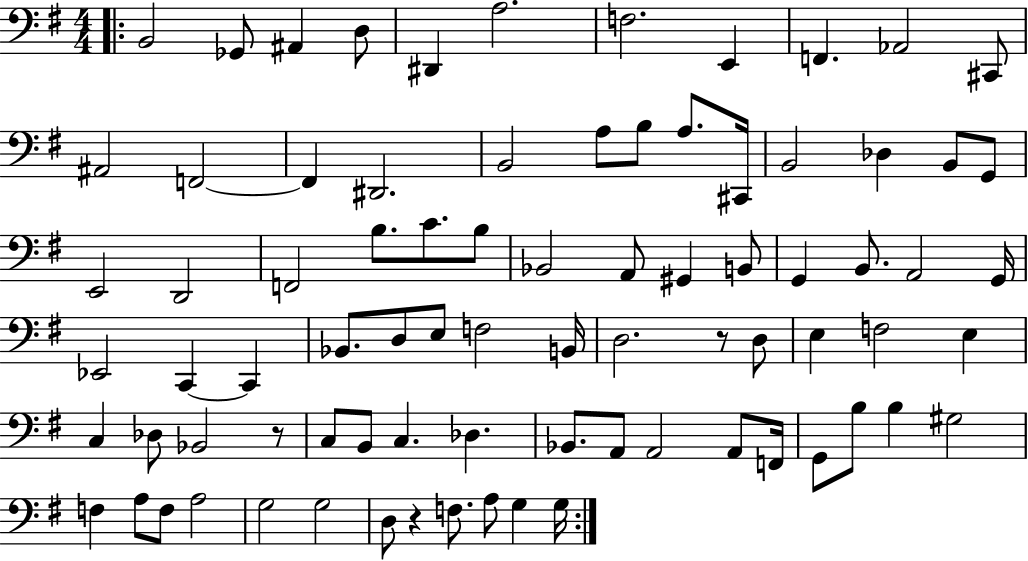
B2/h Gb2/e A#2/q D3/e D#2/q A3/h. F3/h. E2/q F2/q. Ab2/h C#2/e A#2/h F2/h F2/q D#2/h. B2/h A3/e B3/e A3/e. C#2/s B2/h Db3/q B2/e G2/e E2/h D2/h F2/h B3/e. C4/e. B3/e Bb2/h A2/e G#2/q B2/e G2/q B2/e. A2/h G2/s Eb2/h C2/q C2/q Bb2/e. D3/e E3/e F3/h B2/s D3/h. R/e D3/e E3/q F3/h E3/q C3/q Db3/e Bb2/h R/e C3/e B2/e C3/q. Db3/q. Bb2/e. A2/e A2/h A2/e F2/s G2/e B3/e B3/q G#3/h F3/q A3/e F3/e A3/h G3/h G3/h D3/e R/q F3/e. A3/e G3/q G3/s